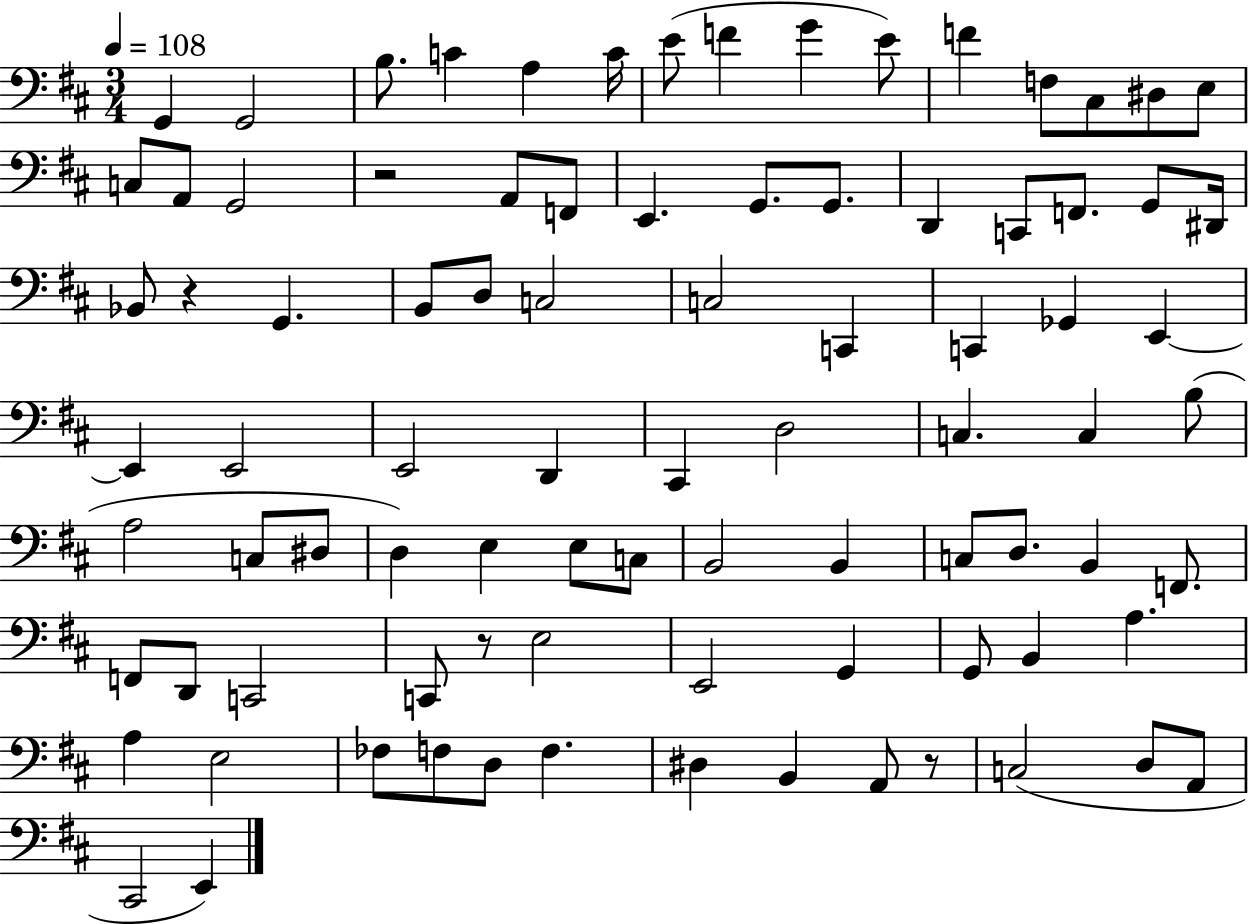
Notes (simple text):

G2/q G2/h B3/e. C4/q A3/q C4/s E4/e F4/q G4/q E4/e F4/q F3/e C#3/e D#3/e E3/e C3/e A2/e G2/h R/h A2/e F2/e E2/q. G2/e. G2/e. D2/q C2/e F2/e. G2/e D#2/s Bb2/e R/q G2/q. B2/e D3/e C3/h C3/h C2/q C2/q Gb2/q E2/q E2/q E2/h E2/h D2/q C#2/q D3/h C3/q. C3/q B3/e A3/h C3/e D#3/e D3/q E3/q E3/e C3/e B2/h B2/q C3/e D3/e. B2/q F2/e. F2/e D2/e C2/h C2/e R/e E3/h E2/h G2/q G2/e B2/q A3/q. A3/q E3/h Fb3/e F3/e D3/e F3/q. D#3/q B2/q A2/e R/e C3/h D3/e A2/e C#2/h E2/q